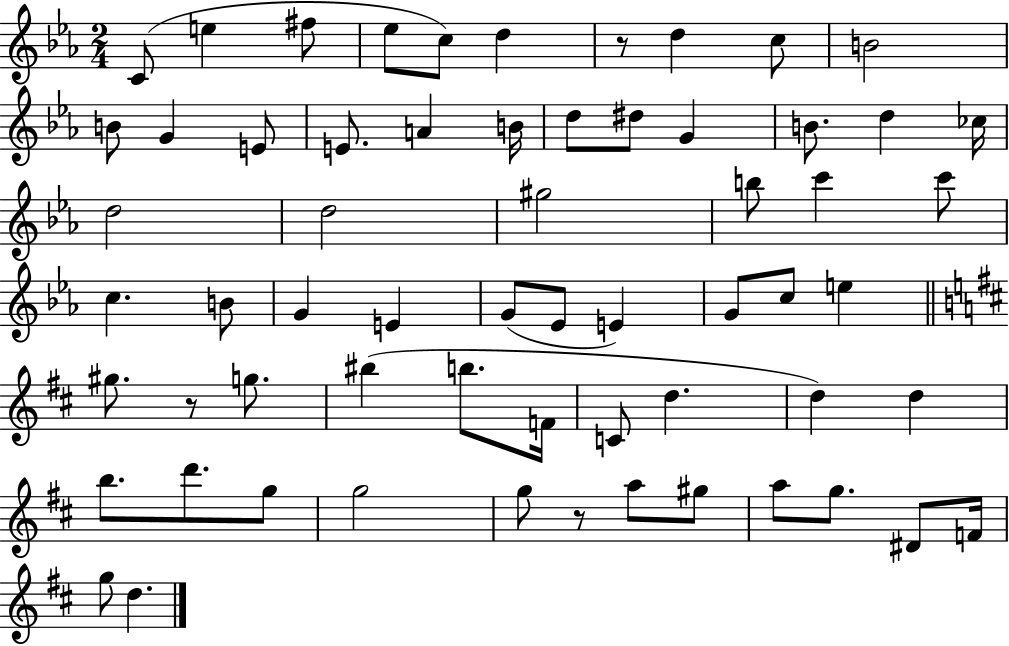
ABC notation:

X:1
T:
M:2/4
L:1/8
K:Eb
(C =e2 ^f | e c) d2 | z d2 c | =B4 |
=B G2 =E | =E3/2 =A2 =B/2 | d ^d G2 | =B3/2 d2 _c/2 |
d4 | d4 | ^g4 | =b c'2 c' |
c3 =B | G2 =E2 | (G E =E2) | G c =e2 ||
K:Bm
^g3/2 z =g3/2 | (^b2 =b3/2 =F/2 | =C d3 | d2) d2 |
b3/2 d'3/2 g | g4 | g z a ^g | a g3/2 ^D =F/2 |
g d3 |]